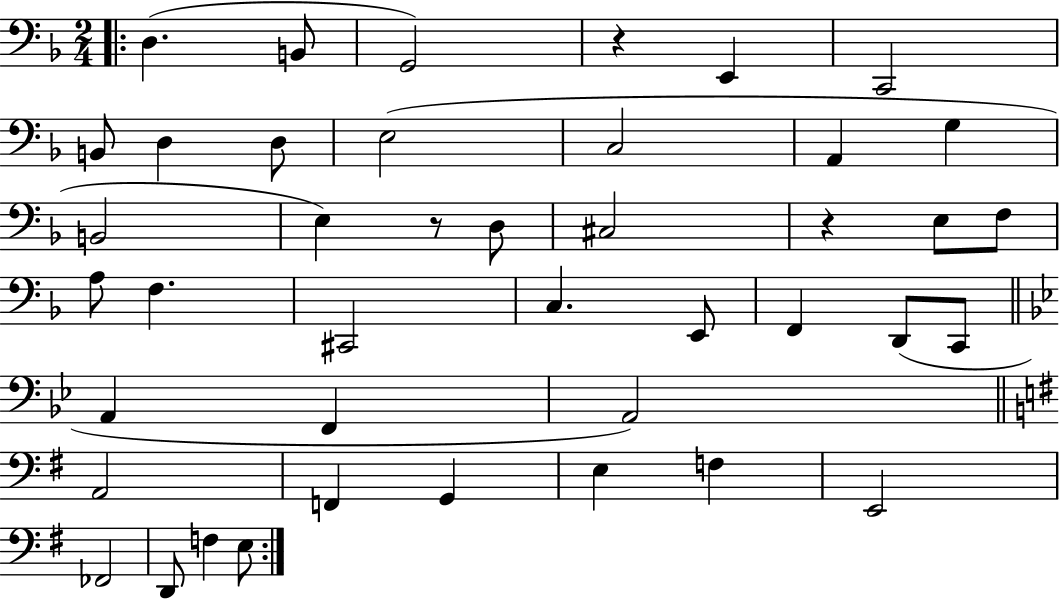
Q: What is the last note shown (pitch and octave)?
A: E3